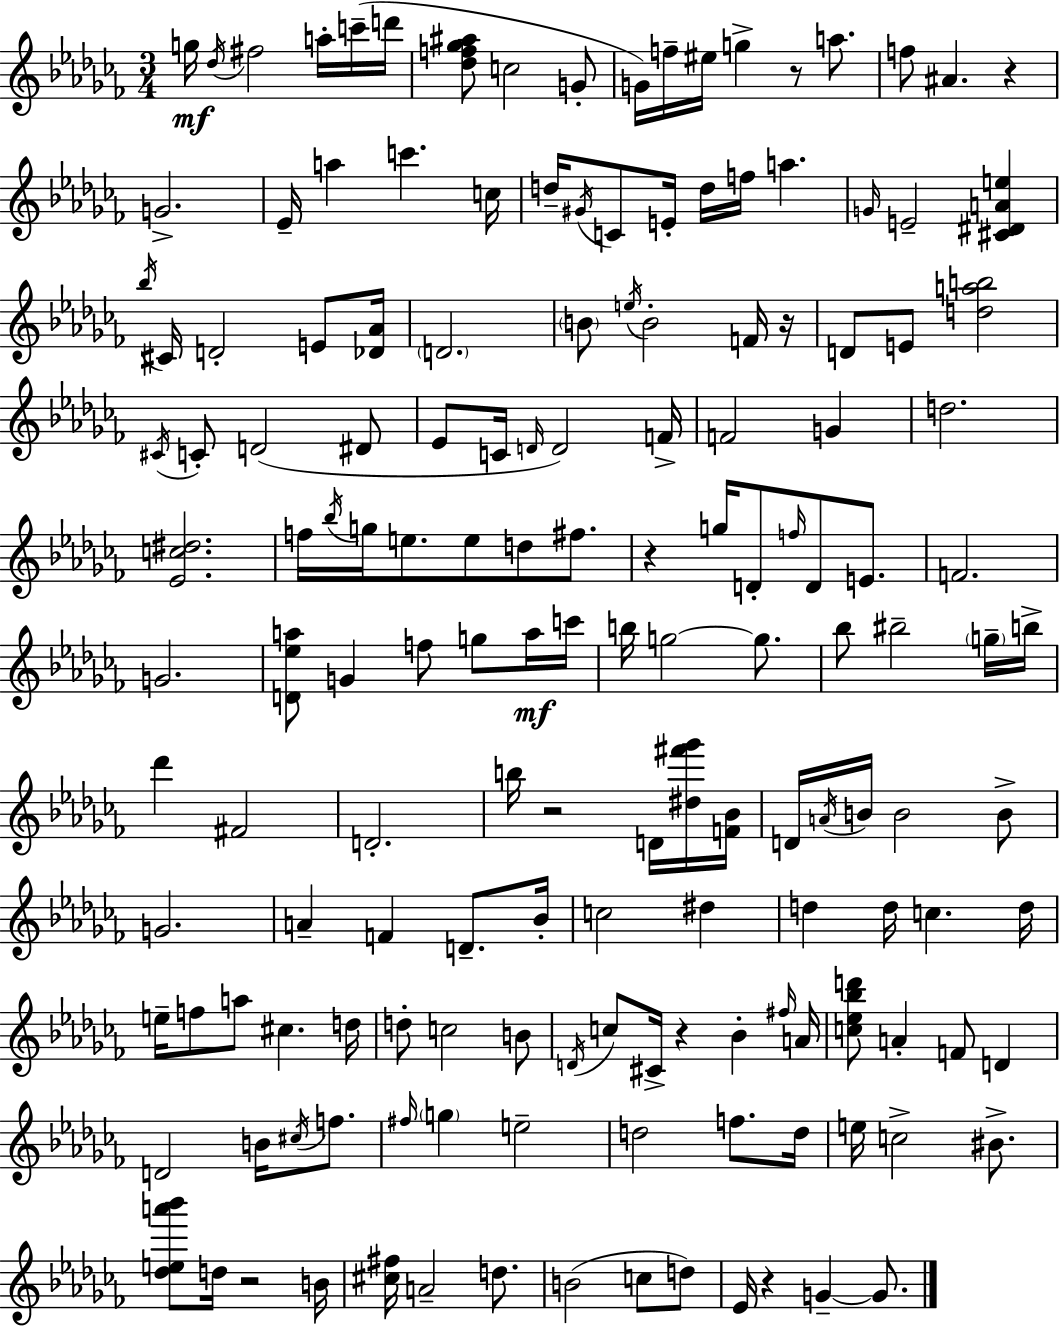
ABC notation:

X:1
T:
M:3/4
L:1/8
K:Abm
!mf!=g/2 {/d/2} ^f4 .=a/2 (!tenuto!=c'/2 =d'/2 | [d=fg^a] =c4 .=G | =G/2) !tenuto!=f/2 ^e/2 !accent!=g2 z =a3/2 | =f ^A3 z2 |
!accent!=G6 | !tenuto!E/2 =a2 =c'3 =c/2 | !tenuto!=d/2 {/^G/2} =C .=E/2 =d/2 =f/2 =a3 | {=G/2} !tenuto!=E4 [^C^D=A=e]2 |
{/b/2} ^C/2 .=D4 =E [_DA]/2 | =D6 | =B {/=e/2} .=B4 =F/2 z/2 | =D =E [=d=a=b]4 |
{/^C/2} .=C (=D4 ^D | E =C/2 {=D/2} =D4) !accent!=F/2 | =F4 =G2 | =d6 |
[E=c^d]6 | =f/2 {/b/2} =g/2 =e3/2 =e =d ^f3/2 | z2 =g/2 .=D {=f/2} =D =E3/2 | =F6 |
=G6 | [=De=a] =G2 =f =g !mf!=a/2 =c'/2 | =b/2 =g4- =g3/2 | b !tenuto!^b4 !tenuto!=g/2 !accent!=b/2 |
d'2 ^F4 | .=D6 | =b/2 z4 =D/2 [^d^f'g']/2 [=F_B]/2 | =D/2 {/=A/2} =B/2 =B4 !accent!=B |
=G6 | !tenuto!=A2 =F2 !tenuto!=D3/2 .B/2 | =c4 ^d2 | =d2 =d/2 =c3 =d/2 |
!tenuto!=e/2 =f =a ^c3 =d/2 | .=d =c4 =B | {/=D/2} =c !accent!^C/2 z2 .B2 {^f/2} =A/2 | [=ceb=d'] .=A2 =F =D2 |
=D4 =B/2 {/^c/2} =f3/2 | {^f/2} =g2 !tenuto!=e4 | =d4 =f3/2 =d/2 | =e/2 !accent!=c4 !accent!^B3/2 |
[d=e=a'b'] =d/2 z4 =B/2 | [^c^f]/2 !tenuto!=A4 =d3/2 | (=B4 =c =d) | E/2 z2 !tenuto!=G2- =G3/2 |]